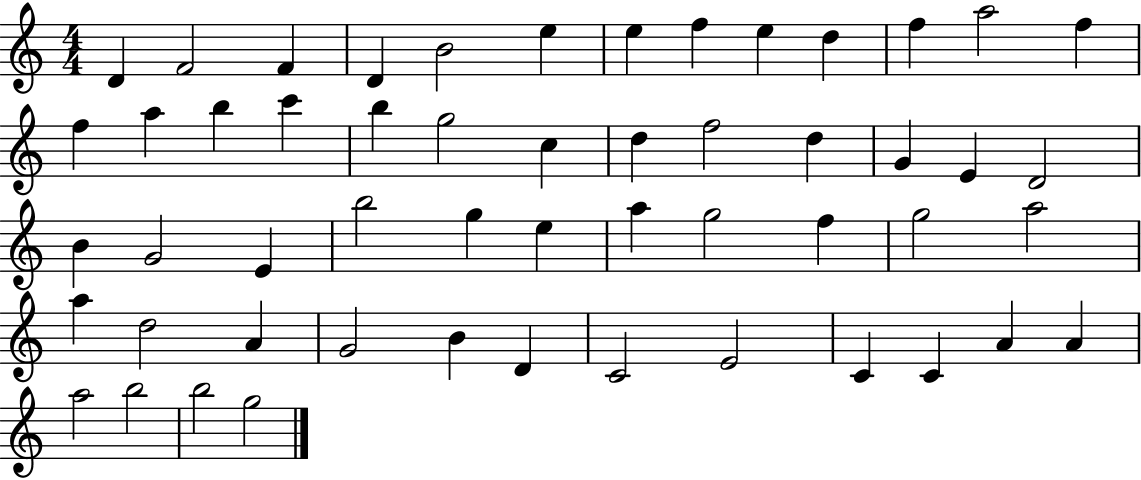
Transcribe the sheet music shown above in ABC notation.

X:1
T:
M:4/4
L:1/8
K:C
D2 F4 F2 | D2 B4 e2 | e2 f2 e2 d2 | f2 a4 f2 |
f2 a2 b2 c'2 | b2 g4 c2 | d2 f4 d2 | G2 E2 D4 |
B2 G4 E2 | b4 g2 e2 | a2 g4 f2 | g4 a4 |
a2 d4 A2 | G4 B2 D2 | C4 E4 | C2 C2 A2 A2 |
a4 b4 | b4 g4 |]